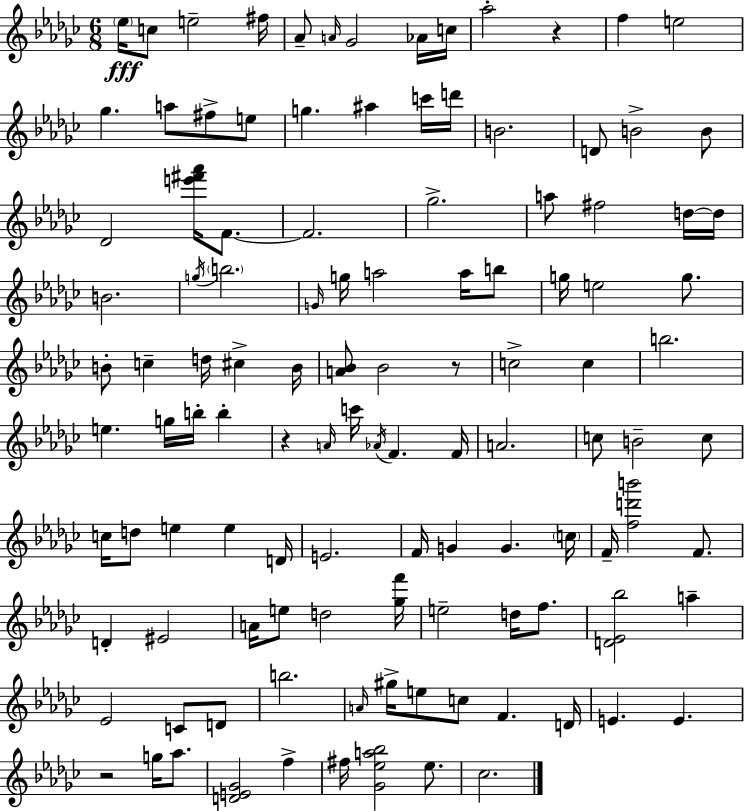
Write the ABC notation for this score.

X:1
T:
M:6/8
L:1/8
K:Ebm
!fff!e/2 =c !tenuto!=e4 ^f/2 | !tenuto!A {=A/2} G4 _A/2 =c/2 | .a4 z2 | f2 =e4 |
g3 =a !accent!^f =e | =g3 ^a2 =c'/2 =d'/2 | =B6 | =D !accent!=B4 =B |
D4 [=e'^f'a']/2 =F3/2- | F6 | !accent!g6 | =a ^f4 =d/2- =d/2 |
=B6 | {/=g/2} =b6 | {=G/2} =g/2 =a4 =a/2 =b | =g/2 =e4 =g3/2 |
.=B !tenuto!=c2 =d/2 !accent!^c2 =B/2 | [=AB] B4 z | !accent!=c4 =c2 | =b6 |
=e3 =g/2 .=b/2 .=b2 | z2 {=A/2} =c'/2 {/_A/2} F3 F/2 | =A6 | =c !tenuto!=B4 =c |
=c/2 =d =e2 =e2 =D/2 | =E6 | F/2 =G2 =G3 =c/2 | !tenuto!F/2 [f=d'=b']4 F3/2 |
.=D2 ^E4 | =A/2 =e =d4 [gf']/2 | !tenuto!=e4 =d/2 f3/2 | [=DEb]4 !tenuto!=a2 |
E4 =C =D | =b6 | {=A/2} !accent!^g/2 =e =c F3 =D/2 | =E3 =E3 |
z4 =g/2 a3/2 | [=D=EG]4 !accent!f2 | ^f/2 [Ge=ab]4 e3/2 | c6 |]